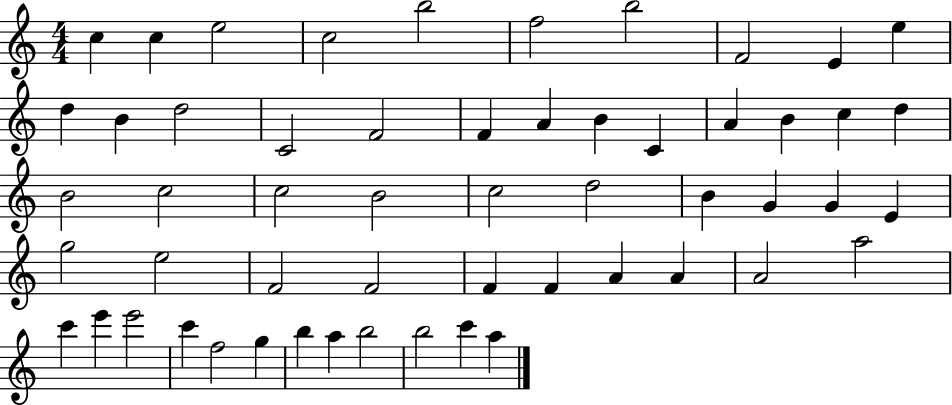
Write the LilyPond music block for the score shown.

{
  \clef treble
  \numericTimeSignature
  \time 4/4
  \key c \major
  c''4 c''4 e''2 | c''2 b''2 | f''2 b''2 | f'2 e'4 e''4 | \break d''4 b'4 d''2 | c'2 f'2 | f'4 a'4 b'4 c'4 | a'4 b'4 c''4 d''4 | \break b'2 c''2 | c''2 b'2 | c''2 d''2 | b'4 g'4 g'4 e'4 | \break g''2 e''2 | f'2 f'2 | f'4 f'4 a'4 a'4 | a'2 a''2 | \break c'''4 e'''4 e'''2 | c'''4 f''2 g''4 | b''4 a''4 b''2 | b''2 c'''4 a''4 | \break \bar "|."
}